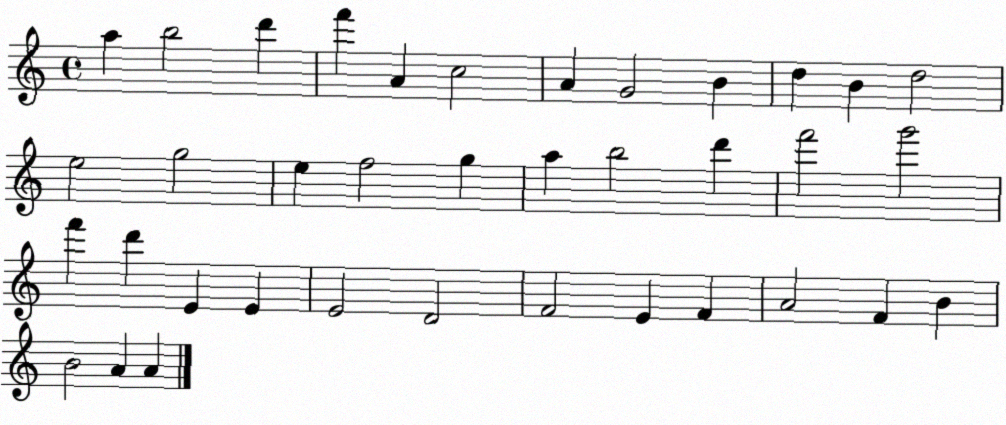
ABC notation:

X:1
T:
M:C
L:1/8
K:C
a2 b4 d'2 | f'2 A2 c4 | A2 G4 B2 | d2 B2 d4 |
e4 g4 | e2 f4 g2 | a2 b4 d'2 | f'4 g'4 |
f'2 d'2 E2 E2 | E4 D4 | F4 E2 F2 | A4 F2 B2 |
B4 A2 A2 |]